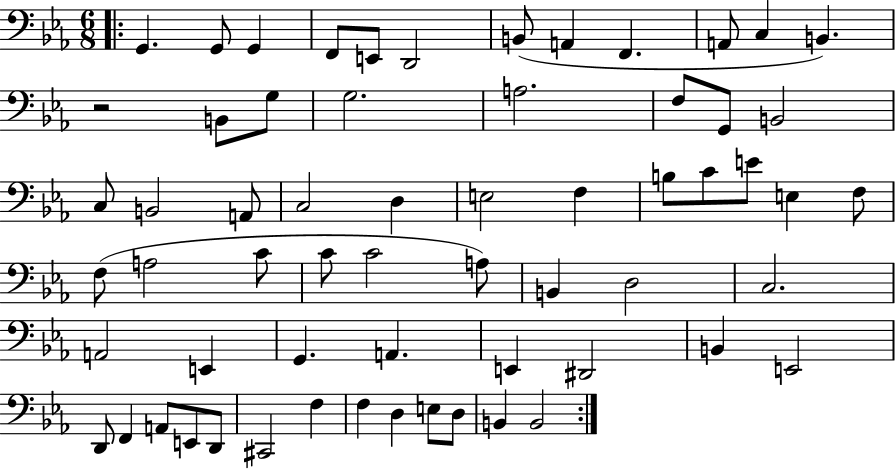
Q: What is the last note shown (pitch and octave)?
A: B2